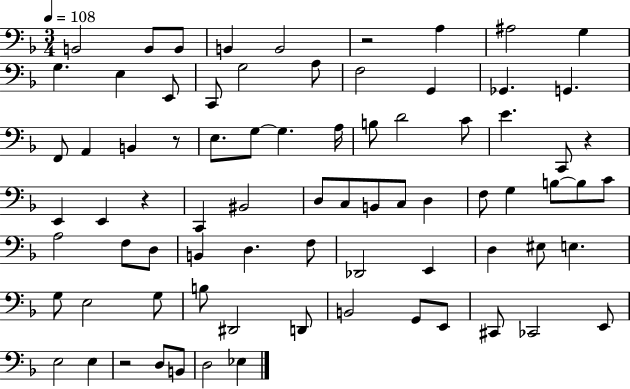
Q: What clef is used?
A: bass